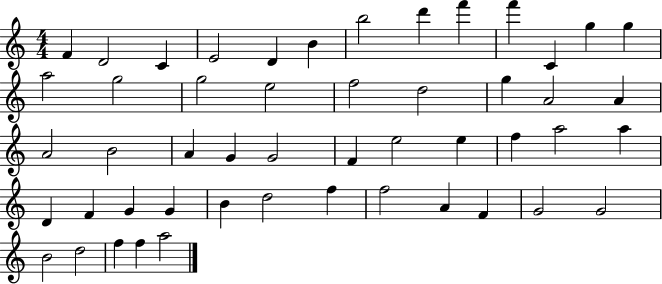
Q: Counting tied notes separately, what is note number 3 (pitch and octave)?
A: C4